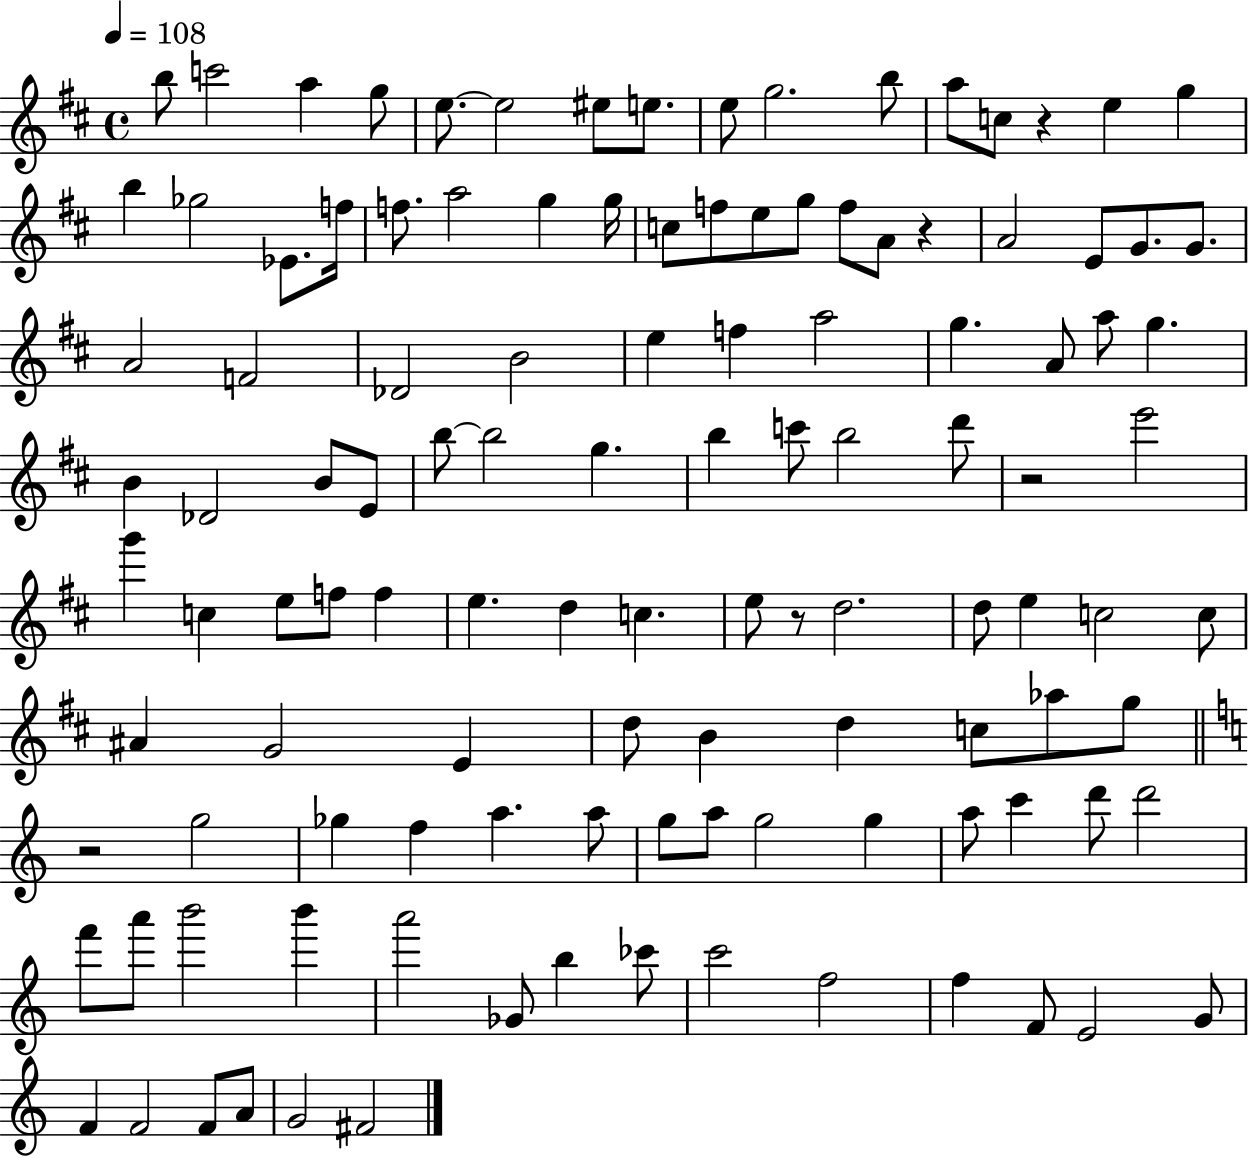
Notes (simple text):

B5/e C6/h A5/q G5/e E5/e. E5/h E#5/e E5/e. E5/e G5/h. B5/e A5/e C5/e R/q E5/q G5/q B5/q Gb5/h Eb4/e. F5/s F5/e. A5/h G5/q G5/s C5/e F5/e E5/e G5/e F5/e A4/e R/q A4/h E4/e G4/e. G4/e. A4/h F4/h Db4/h B4/h E5/q F5/q A5/h G5/q. A4/e A5/e G5/q. B4/q Db4/h B4/e E4/e B5/e B5/h G5/q. B5/q C6/e B5/h D6/e R/h E6/h G6/q C5/q E5/e F5/e F5/q E5/q. D5/q C5/q. E5/e R/e D5/h. D5/e E5/q C5/h C5/e A#4/q G4/h E4/q D5/e B4/q D5/q C5/e Ab5/e G5/e R/h G5/h Gb5/q F5/q A5/q. A5/e G5/e A5/e G5/h G5/q A5/e C6/q D6/e D6/h F6/e A6/e B6/h B6/q A6/h Gb4/e B5/q Cb6/e C6/h F5/h F5/q F4/e E4/h G4/e F4/q F4/h F4/e A4/e G4/h F#4/h